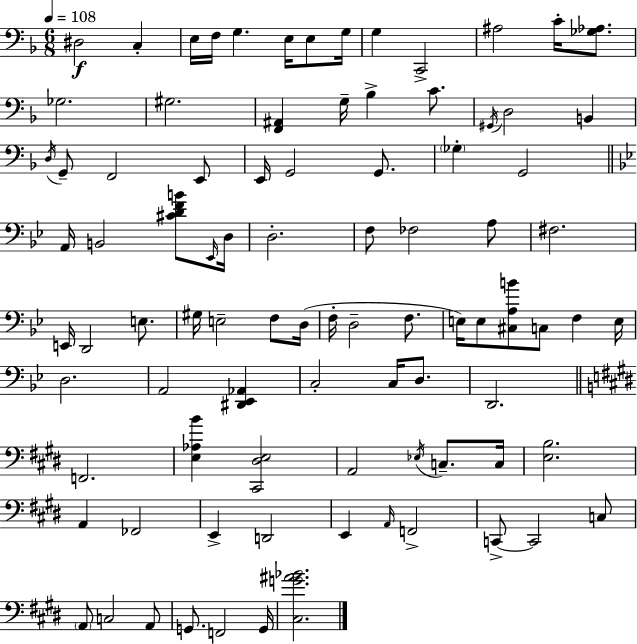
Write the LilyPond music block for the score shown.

{
  \clef bass
  \numericTimeSignature
  \time 6/8
  \key f \major
  \tempo 4 = 108
  dis2\f c4-. | e16 f16 g4. e16 e8 g16 | g4 c,2-> | ais2 c'16-. <ges aes>8. | \break ges2. | gis2. | <f, ais,>4 g16-- bes4-> c'8. | \acciaccatura { gis,16 } d2 b,4 | \break \acciaccatura { d16 } g,8-- f,2 e,8 | e,16 g,2 g,8. | \parenthesize ges4-. g,2 | \bar "||" \break \key g \minor a,16 b,2 <cis' d' f' b'>8 \grace { ees,16 } d16 | d2.-. | f8 fes2 a8 | fis2. | \break e,16 d,2 e8. | gis16 e2-- f8 d16( | f16-. d2-- f8. | e16) e8 <cis a b'>8 c8 f4 e16 | \break d2. | a,2 <dis, ees, aes,>4 | c2-. c16 d8. | d,2. | \break \bar "||" \break \key e \major f,2. | <e aes b'>4 <cis, dis e>2 | a,2 \acciaccatura { ees16 } c8.-- c16 | <e b>2. | \break a,4 fes,2 | e,4-> d,2 | e,4 \grace { a,16 } f,2-> | c,8->~ c,2 c8 | \break \parenthesize a,8 c2 a,8 | g,8. f,2 g,16 | <cis g' ais' bes'>2. | \bar "|."
}